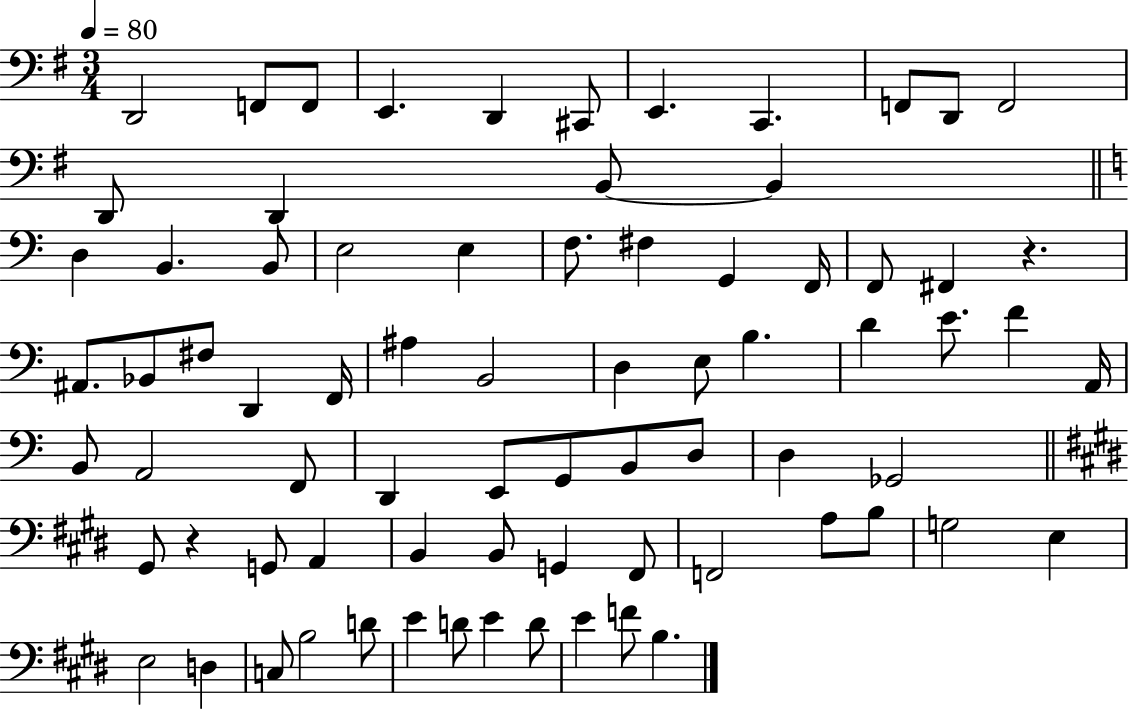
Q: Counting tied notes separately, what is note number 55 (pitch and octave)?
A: B2